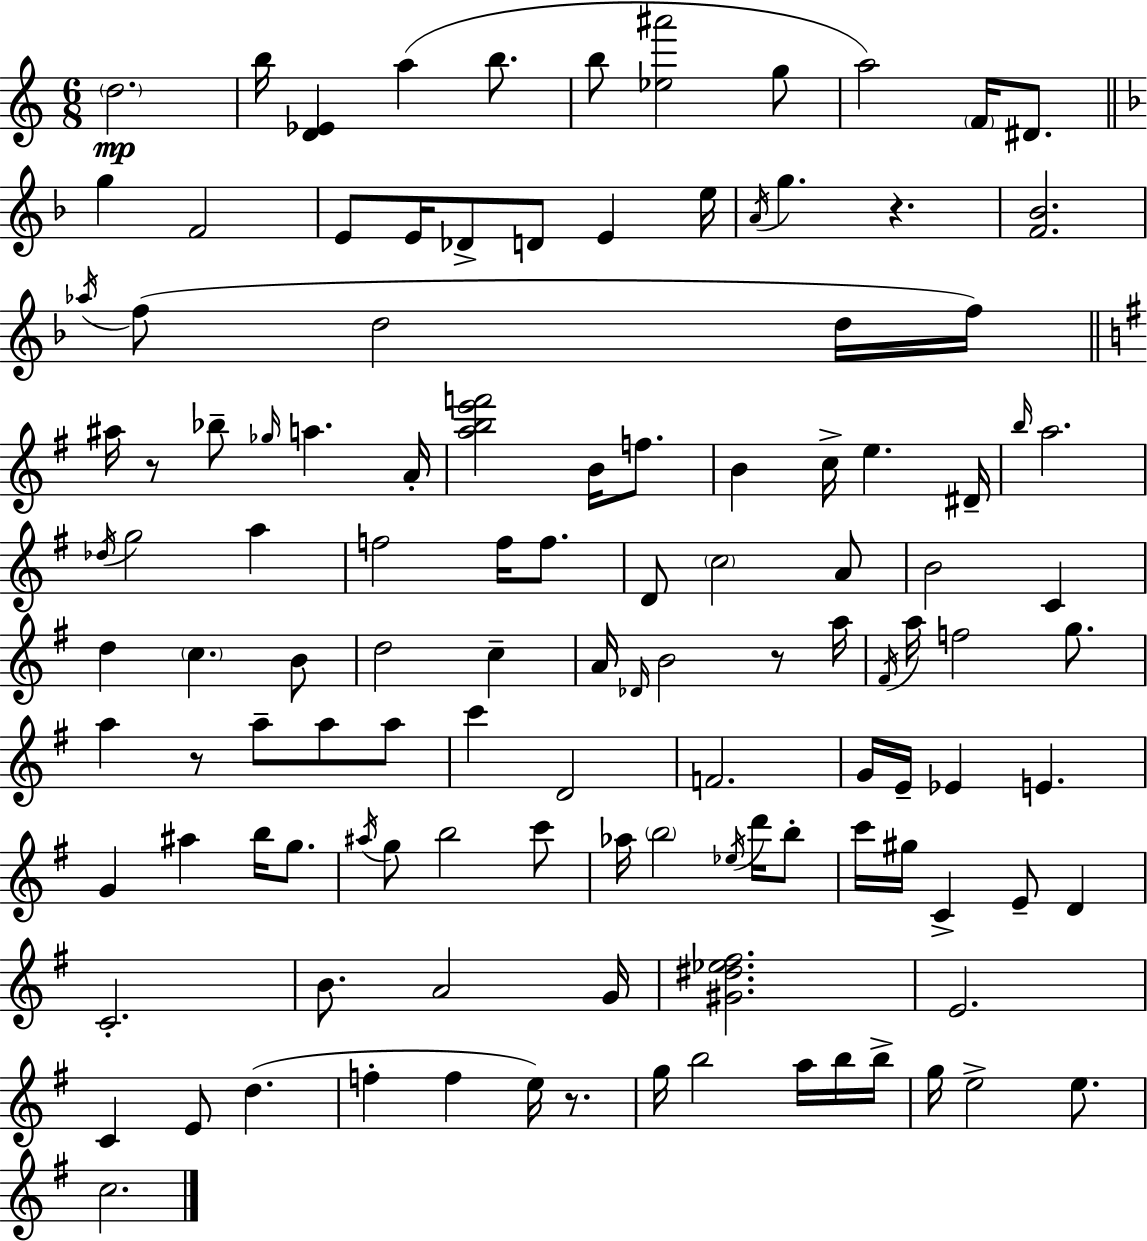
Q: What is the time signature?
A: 6/8